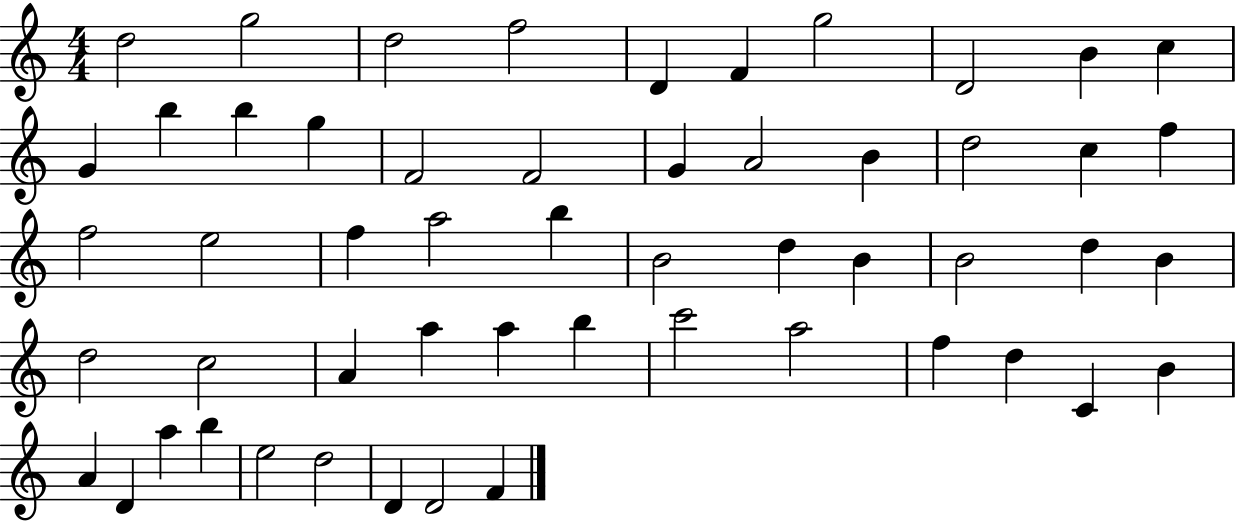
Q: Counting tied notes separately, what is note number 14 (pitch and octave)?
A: G5